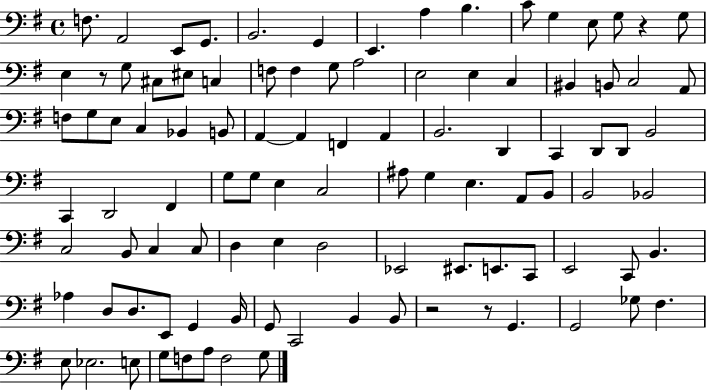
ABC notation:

X:1
T:
M:C
L:1/8
K:G clef=bass
=F,3/2 A,,4 E,, G,,3/2 | B,,6 G,,2 | E,,3 A,2 B,3 | C G,2 E, G, z2 G, |
E,2 z G, ^C, ^E, =C,2 | =F, =F,2 G, A,4 | E,4 E,2 C,2 | ^B,,2 =B,, C,4 A,, |
=F, G, E, C,2 _B,,2 =B,, | A,,2- A,,2 =F,,2 A,,2 | B,,6 D,,2 | C,,2 D,, D,, B,,4 |
C,,2 D,,4 F,,2 | G, G, E,2 C,4 | ^A, G,2 E,3 =A,, B,, | B,,4 _B,,4 |
C,4 B,, C,2 C, | D,2 E,2 D,4 | _E,,4 ^E,,3/2 =E,,3/2 C,, | E,,4 C,, B,,3 |
_A,2 D, D,3/2 E,, G,,2 B,,/2 | G,, C,,4 B,,2 B,, | z4 z G,,3 | G,,4 _G, F,3 |
E, _E,6 =E, | G, =F, A, =F,4 G, |]